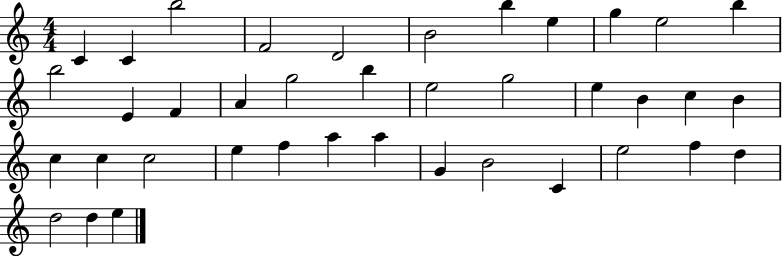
{
  \clef treble
  \numericTimeSignature
  \time 4/4
  \key c \major
  c'4 c'4 b''2 | f'2 d'2 | b'2 b''4 e''4 | g''4 e''2 b''4 | \break b''2 e'4 f'4 | a'4 g''2 b''4 | e''2 g''2 | e''4 b'4 c''4 b'4 | \break c''4 c''4 c''2 | e''4 f''4 a''4 a''4 | g'4 b'2 c'4 | e''2 f''4 d''4 | \break d''2 d''4 e''4 | \bar "|."
}